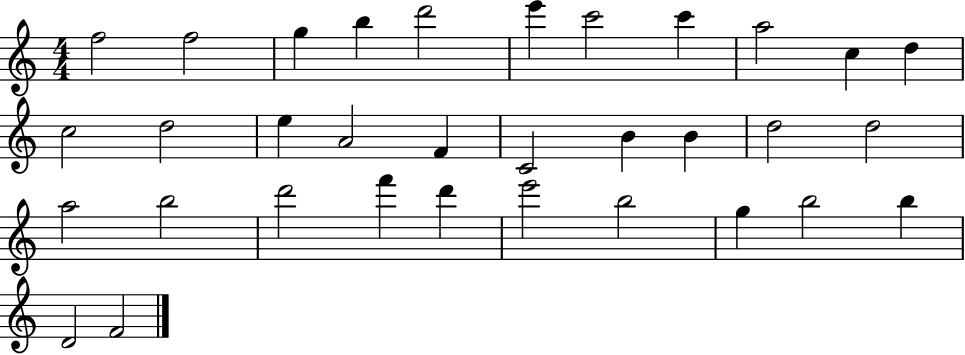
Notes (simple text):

F5/h F5/h G5/q B5/q D6/h E6/q C6/h C6/q A5/h C5/q D5/q C5/h D5/h E5/q A4/h F4/q C4/h B4/q B4/q D5/h D5/h A5/h B5/h D6/h F6/q D6/q E6/h B5/h G5/q B5/h B5/q D4/h F4/h